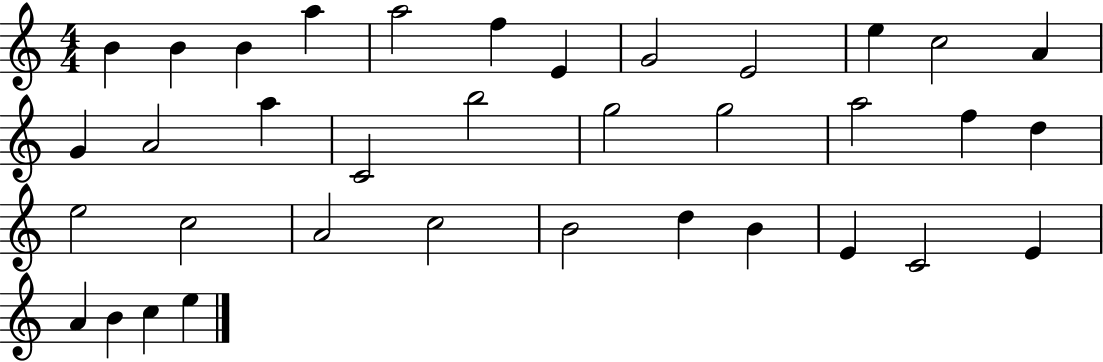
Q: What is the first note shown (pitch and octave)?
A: B4